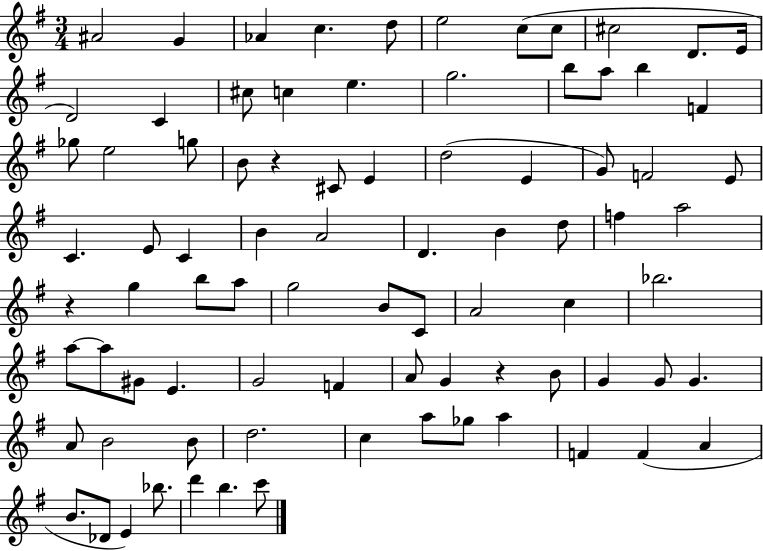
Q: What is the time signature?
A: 3/4